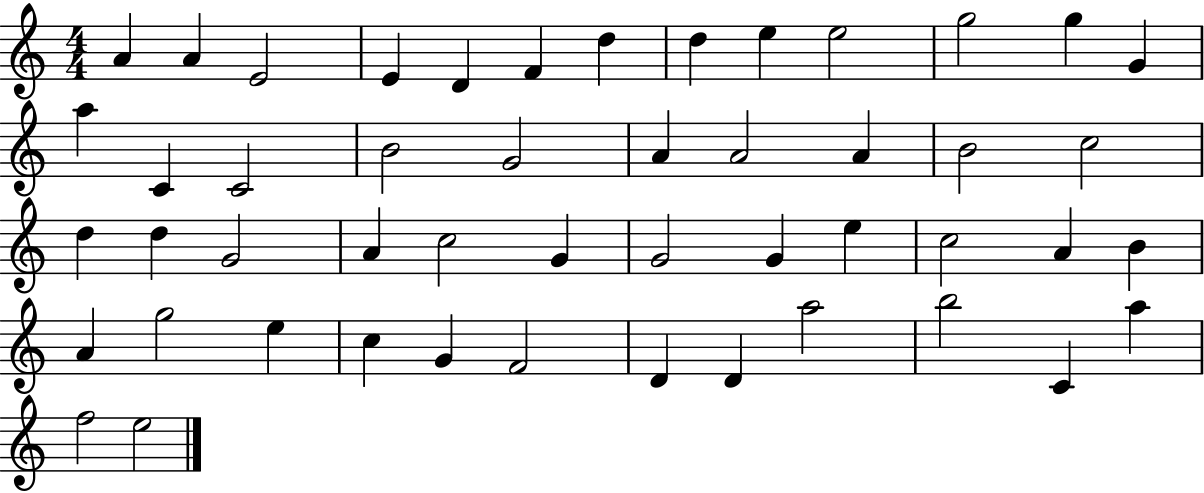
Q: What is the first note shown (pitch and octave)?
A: A4